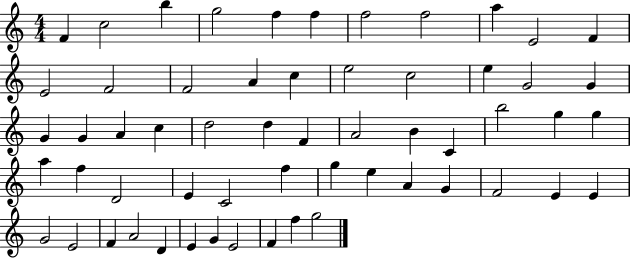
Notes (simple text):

F4/q C5/h B5/q G5/h F5/q F5/q F5/h F5/h A5/q E4/h F4/q E4/h F4/h F4/h A4/q C5/q E5/h C5/h E5/q G4/h G4/q G4/q G4/q A4/q C5/q D5/h D5/q F4/q A4/h B4/q C4/q B5/h G5/q G5/q A5/q F5/q D4/h E4/q C4/h F5/q G5/q E5/q A4/q G4/q F4/h E4/q E4/q G4/h E4/h F4/q A4/h D4/q E4/q G4/q E4/h F4/q F5/q G5/h